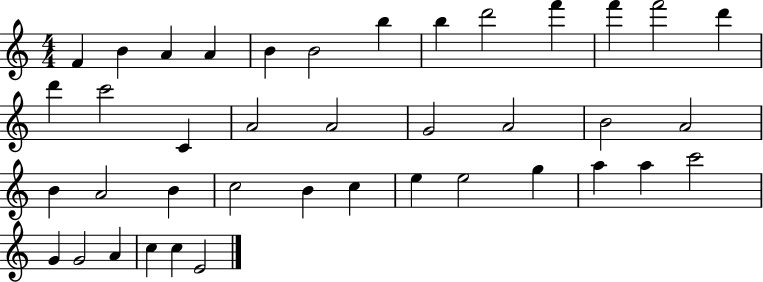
{
  \clef treble
  \numericTimeSignature
  \time 4/4
  \key c \major
  f'4 b'4 a'4 a'4 | b'4 b'2 b''4 | b''4 d'''2 f'''4 | f'''4 f'''2 d'''4 | \break d'''4 c'''2 c'4 | a'2 a'2 | g'2 a'2 | b'2 a'2 | \break b'4 a'2 b'4 | c''2 b'4 c''4 | e''4 e''2 g''4 | a''4 a''4 c'''2 | \break g'4 g'2 a'4 | c''4 c''4 e'2 | \bar "|."
}